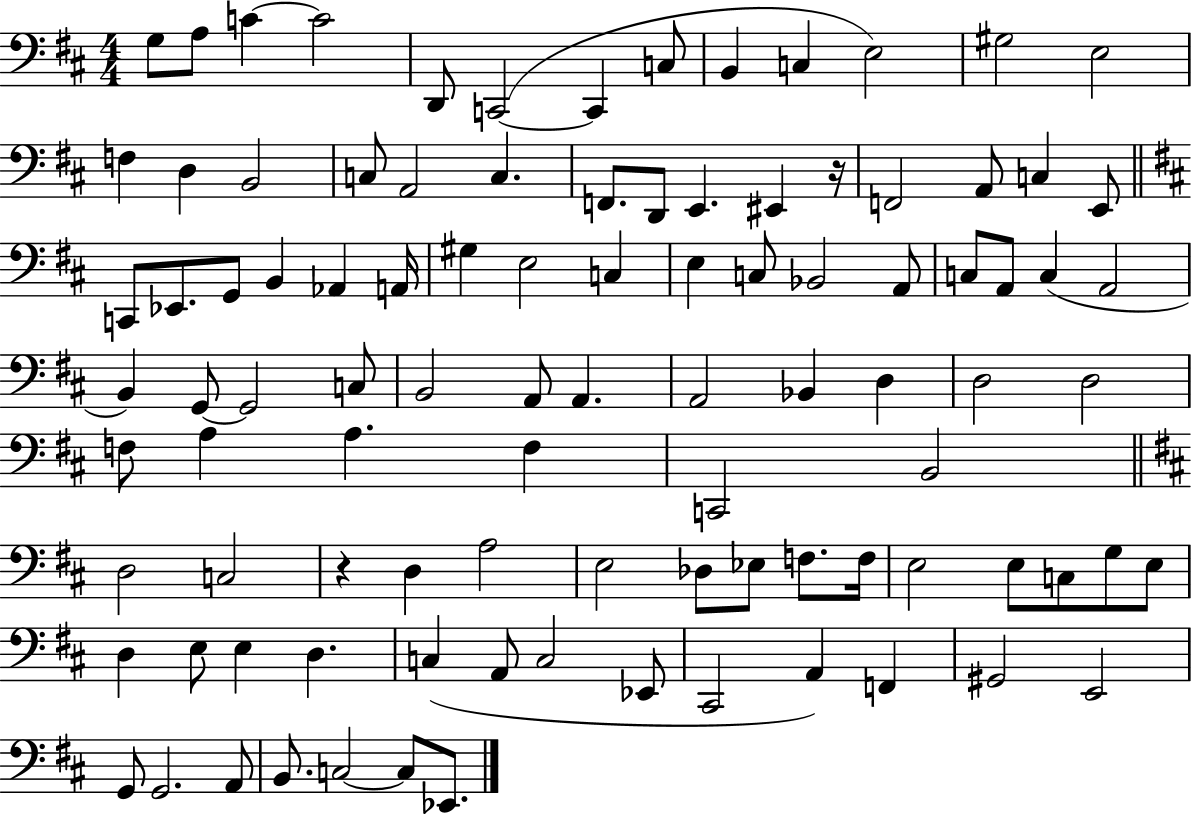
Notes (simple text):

G3/e A3/e C4/q C4/h D2/e C2/h C2/q C3/e B2/q C3/q E3/h G#3/h E3/h F3/q D3/q B2/h C3/e A2/h C3/q. F2/e. D2/e E2/q. E#2/q R/s F2/h A2/e C3/q E2/e C2/e Eb2/e. G2/e B2/q Ab2/q A2/s G#3/q E3/h C3/q E3/q C3/e Bb2/h A2/e C3/e A2/e C3/q A2/h B2/q G2/e G2/h C3/e B2/h A2/e A2/q. A2/h Bb2/q D3/q D3/h D3/h F3/e A3/q A3/q. F3/q C2/h B2/h D3/h C3/h R/q D3/q A3/h E3/h Db3/e Eb3/e F3/e. F3/s E3/h E3/e C3/e G3/e E3/e D3/q E3/e E3/q D3/q. C3/q A2/e C3/h Eb2/e C#2/h A2/q F2/q G#2/h E2/h G2/e G2/h. A2/e B2/e. C3/h C3/e Eb2/e.